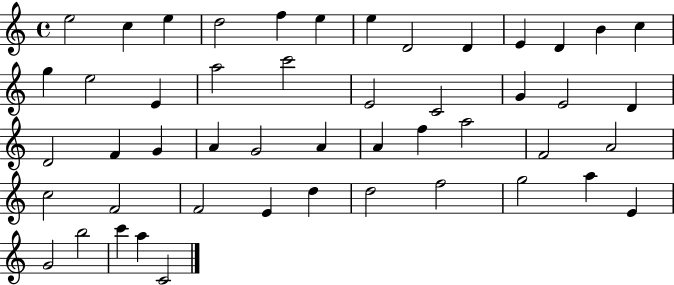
X:1
T:
M:C
L:1/8
K:C
e4 c2 e2 | d4 f2 e2 | e2 D4 D2 | E2 D2 B2 c2 |
g2 e4 E2 | a4 c'4 | E4 C4 | G2 E4 D2 |
D4 F2 G2 | A2 G4 A2 | A2 f2 a4 | F4 A4 |
c4 F4 | F4 E2 d2 | d4 f4 | g4 a2 E2 |
G4 b4 | c'2 a2 C4 |]